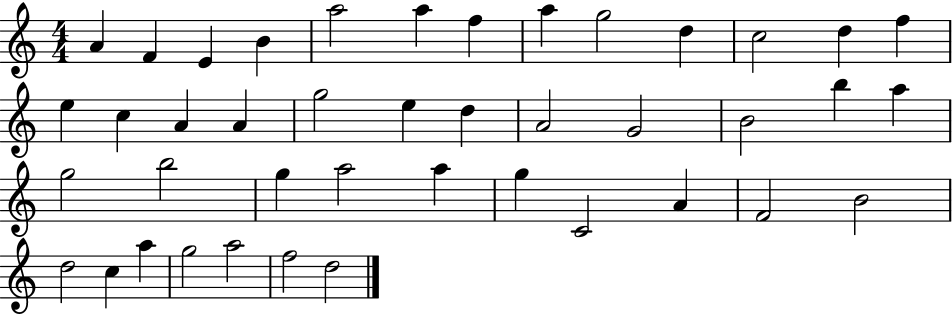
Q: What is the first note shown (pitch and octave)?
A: A4